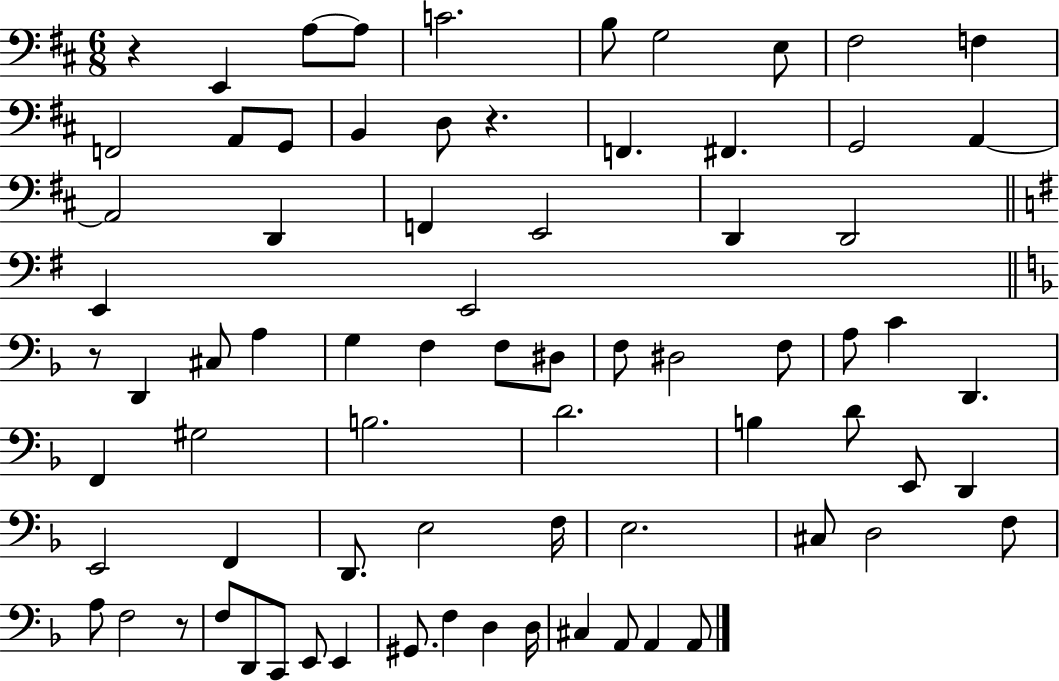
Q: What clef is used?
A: bass